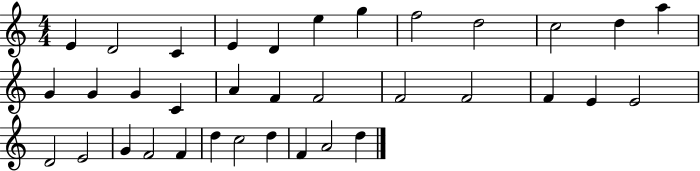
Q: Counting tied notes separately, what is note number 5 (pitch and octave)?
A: D4